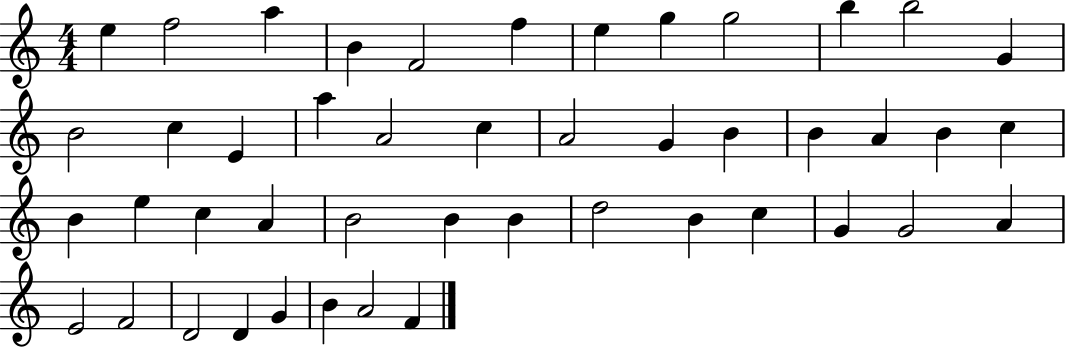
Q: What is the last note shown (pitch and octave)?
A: F4